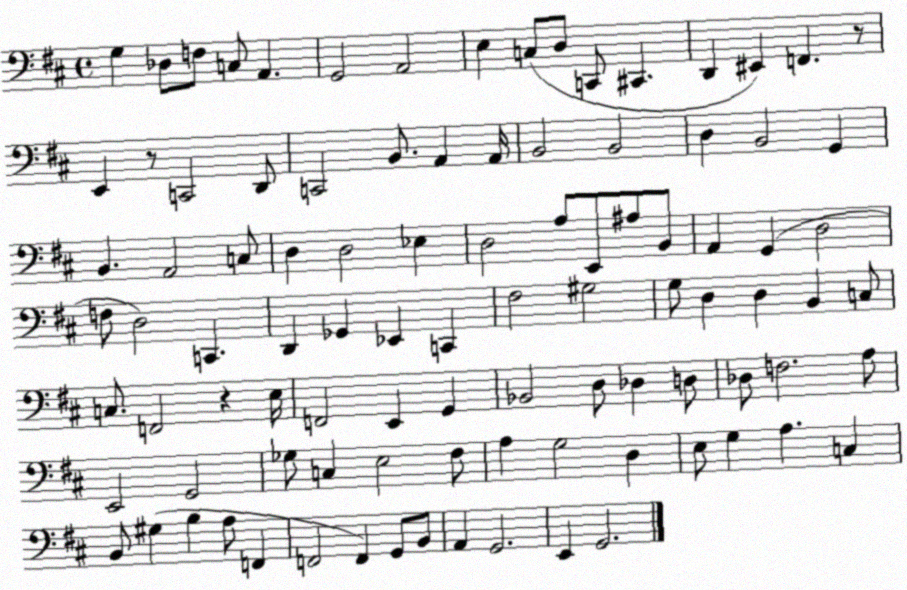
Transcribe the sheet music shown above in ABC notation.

X:1
T:
M:C
L:1/8
K:D clef=bass
G,2 _D, =F, =C, A,,3 | G,,4 A,,4 | E,2 (=C, D, =C,, ^C,,3 | D,,2 ^E,,2) =F,,3 z |
E,,2 z =C,,4 D,, | =C,,4 B,,3/2 A,,2 A,,/2 | B,,4 B,,4 | D,2 B,,4 G,,2 |
B,,3 A,,4 =C, | D,2 D,4 _E,2 | D,4 A, E,, ^A, B,, | A,,2 (G,,2 D,4 |
=F, D,4) =C,,3 | D,,2 _G,,2 _E,,2 =C,,2 | F,4 ^G,4 | G, D,2 D,2 B,,2 =C, |
=C,3/2 =F,,4 z2 E,/2 | =F,,4 E,,2 G,,2 | _B,,4 D, _D,2 =D, | _D, =F,6 A, |
E,,4 G,,4 | _G, =C,2 E,4 F, | A,2 G,4 D,2 | E, G,2 A,3 =C,2 |
B,, (^G,2 B,2 A, =F,,2 | =F,,4 =F,,2) G,, B,, | A,,2 G,,6 | E,,2 G,,6 |]